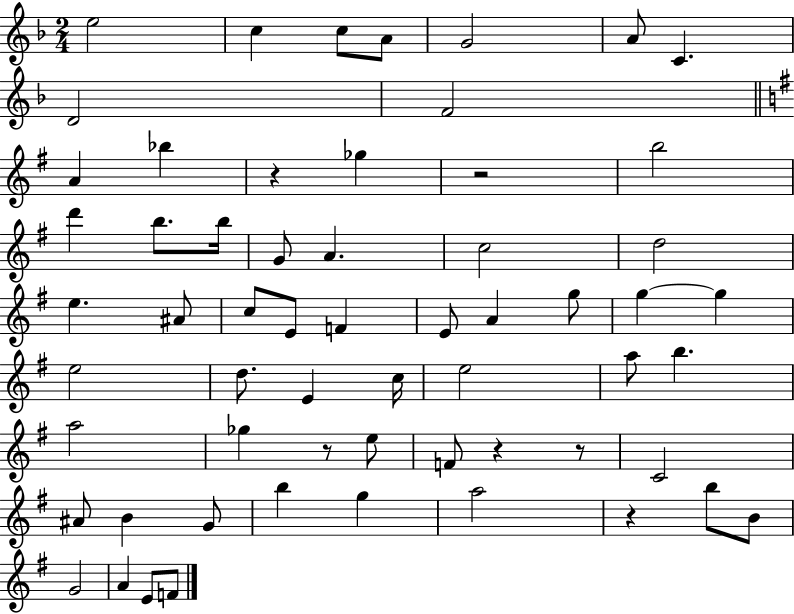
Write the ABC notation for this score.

X:1
T:
M:2/4
L:1/8
K:F
e4 | c2 c A | G4 | A C3 |
D4 | F4 ||
K:G
A2 _b2 | z2 _g2 | z4 | b4 |
d'2 b3/2 b/2 | G A3 | c4 | d4 |
e3 ^A | c E =F2 | E A2 g | g2- g2 |
e4 | d3/2 E2 c/2 | e4 | a b3 |
a4 | _g2 z e | =F z2 z | C4 |
^A B2 G | b2 g2 | a4 | z2 b B |
G4 | A2 E =F |]